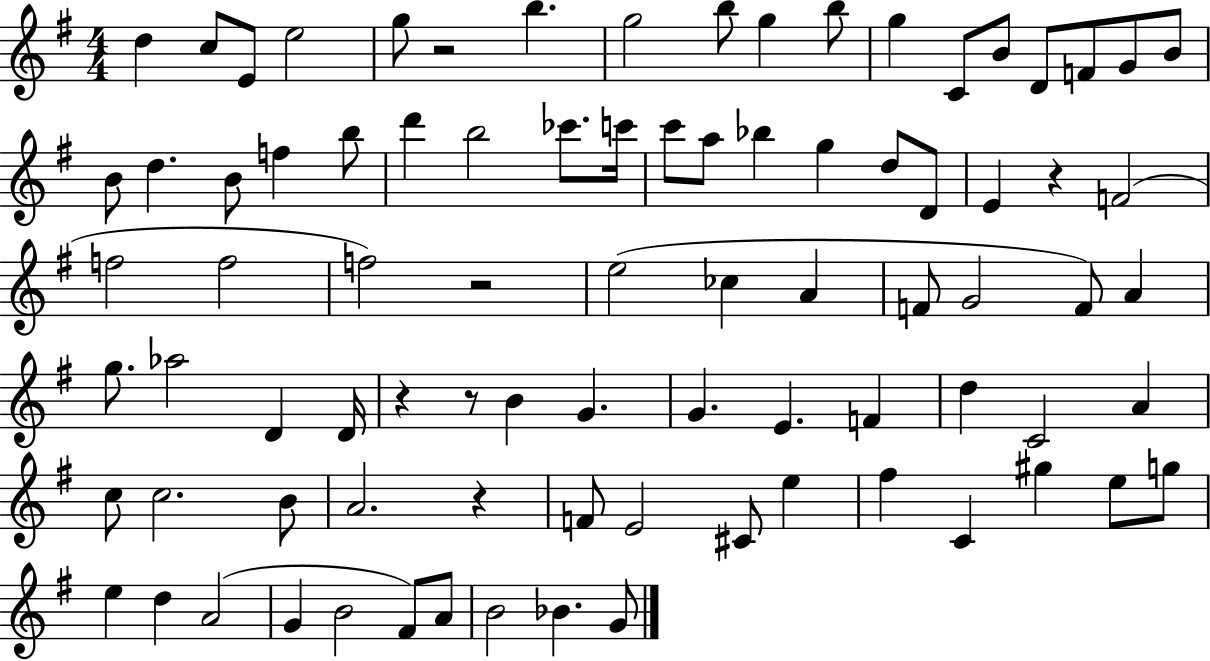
D5/q C5/e E4/e E5/h G5/e R/h B5/q. G5/h B5/e G5/q B5/e G5/q C4/e B4/e D4/e F4/e G4/e B4/e B4/e D5/q. B4/e F5/q B5/e D6/q B5/h Cb6/e. C6/s C6/e A5/e Bb5/q G5/q D5/e D4/e E4/q R/q F4/h F5/h F5/h F5/h R/h E5/h Cb5/q A4/q F4/e G4/h F4/e A4/q G5/e. Ab5/h D4/q D4/s R/q R/e B4/q G4/q. G4/q. E4/q. F4/q D5/q C4/h A4/q C5/e C5/h. B4/e A4/h. R/q F4/e E4/h C#4/e E5/q F#5/q C4/q G#5/q E5/e G5/e E5/q D5/q A4/h G4/q B4/h F#4/e A4/e B4/h Bb4/q. G4/e